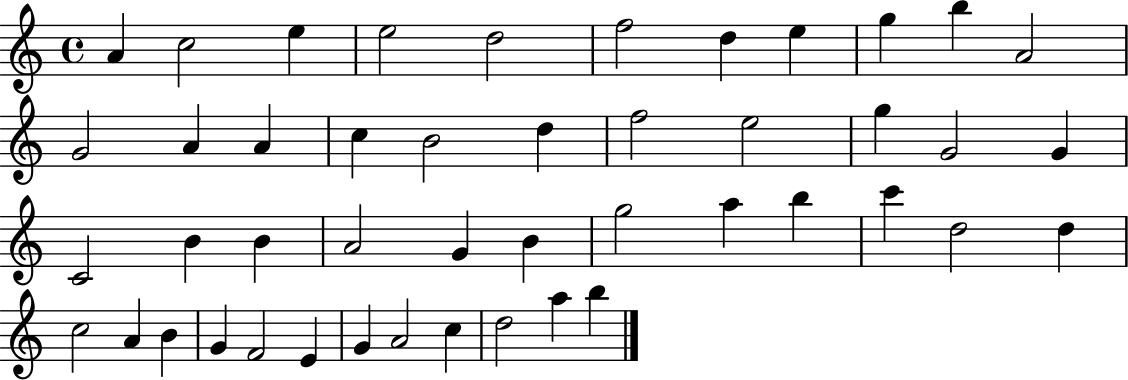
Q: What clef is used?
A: treble